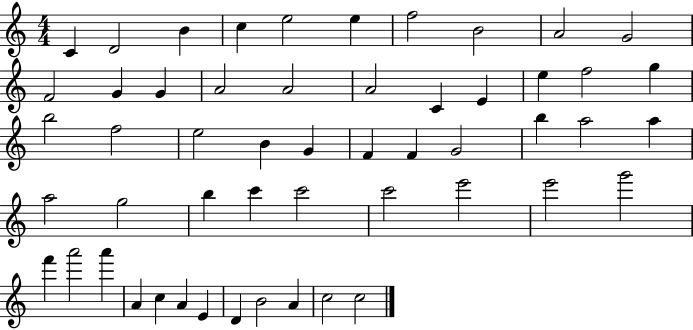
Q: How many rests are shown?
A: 0